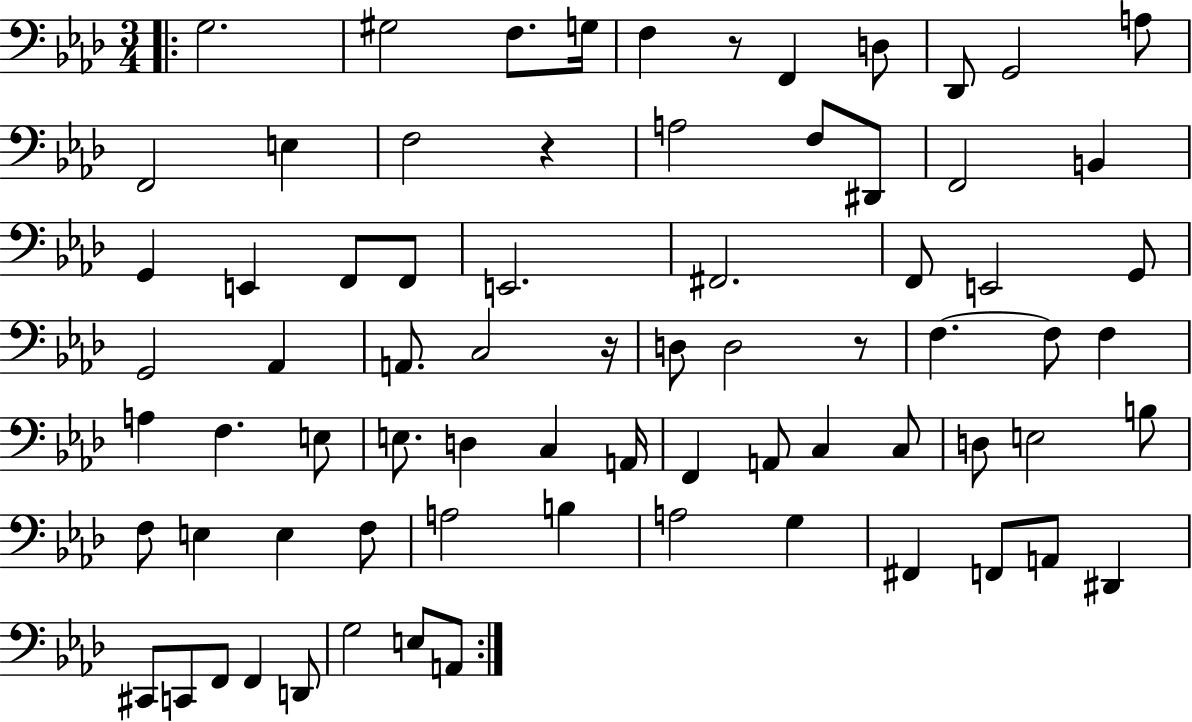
G3/h. G#3/h F3/e. G3/s F3/q R/e F2/q D3/e Db2/e G2/h A3/e F2/h E3/q F3/h R/q A3/h F3/e D#2/e F2/h B2/q G2/q E2/q F2/e F2/e E2/h. F#2/h. F2/e E2/h G2/e G2/h Ab2/q A2/e. C3/h R/s D3/e D3/h R/e F3/q. F3/e F3/q A3/q F3/q. E3/e E3/e. D3/q C3/q A2/s F2/q A2/e C3/q C3/e D3/e E3/h B3/e F3/e E3/q E3/q F3/e A3/h B3/q A3/h G3/q F#2/q F2/e A2/e D#2/q C#2/e C2/e F2/e F2/q D2/e G3/h E3/e A2/e